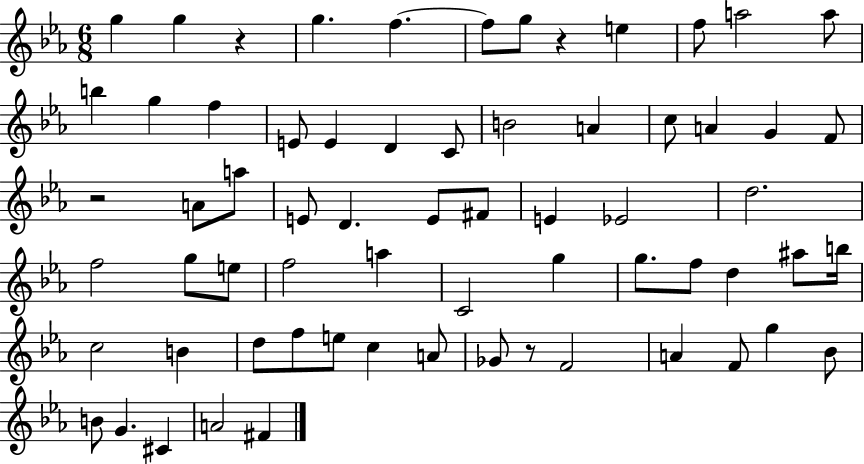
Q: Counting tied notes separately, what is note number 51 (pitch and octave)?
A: A4